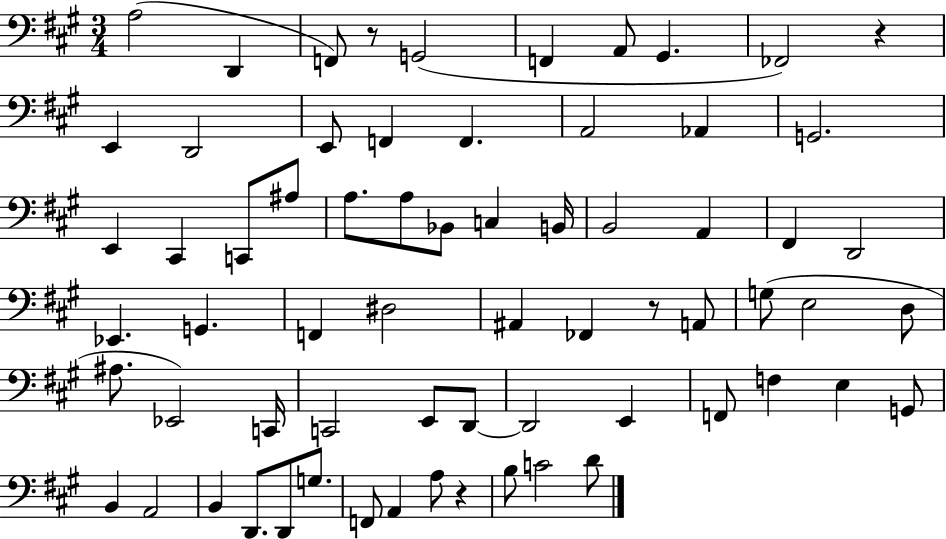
A3/h D2/q F2/e R/e G2/h F2/q A2/e G#2/q. Fb2/h R/q E2/q D2/h E2/e F2/q F2/q. A2/h Ab2/q G2/h. E2/q C#2/q C2/e A#3/e A3/e. A3/e Bb2/e C3/q B2/s B2/h A2/q F#2/q D2/h Eb2/q. G2/q. F2/q D#3/h A#2/q Fb2/q R/e A2/e G3/e E3/h D3/e A#3/e. Eb2/h C2/s C2/h E2/e D2/e D2/h E2/q F2/e F3/q E3/q G2/e B2/q A2/h B2/q D2/e. D2/e G3/e. F2/e A2/q A3/e R/q B3/e C4/h D4/e